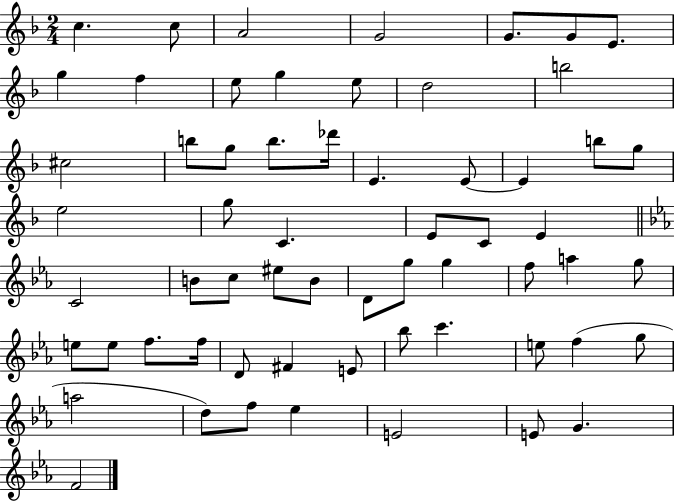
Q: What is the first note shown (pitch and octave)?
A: C5